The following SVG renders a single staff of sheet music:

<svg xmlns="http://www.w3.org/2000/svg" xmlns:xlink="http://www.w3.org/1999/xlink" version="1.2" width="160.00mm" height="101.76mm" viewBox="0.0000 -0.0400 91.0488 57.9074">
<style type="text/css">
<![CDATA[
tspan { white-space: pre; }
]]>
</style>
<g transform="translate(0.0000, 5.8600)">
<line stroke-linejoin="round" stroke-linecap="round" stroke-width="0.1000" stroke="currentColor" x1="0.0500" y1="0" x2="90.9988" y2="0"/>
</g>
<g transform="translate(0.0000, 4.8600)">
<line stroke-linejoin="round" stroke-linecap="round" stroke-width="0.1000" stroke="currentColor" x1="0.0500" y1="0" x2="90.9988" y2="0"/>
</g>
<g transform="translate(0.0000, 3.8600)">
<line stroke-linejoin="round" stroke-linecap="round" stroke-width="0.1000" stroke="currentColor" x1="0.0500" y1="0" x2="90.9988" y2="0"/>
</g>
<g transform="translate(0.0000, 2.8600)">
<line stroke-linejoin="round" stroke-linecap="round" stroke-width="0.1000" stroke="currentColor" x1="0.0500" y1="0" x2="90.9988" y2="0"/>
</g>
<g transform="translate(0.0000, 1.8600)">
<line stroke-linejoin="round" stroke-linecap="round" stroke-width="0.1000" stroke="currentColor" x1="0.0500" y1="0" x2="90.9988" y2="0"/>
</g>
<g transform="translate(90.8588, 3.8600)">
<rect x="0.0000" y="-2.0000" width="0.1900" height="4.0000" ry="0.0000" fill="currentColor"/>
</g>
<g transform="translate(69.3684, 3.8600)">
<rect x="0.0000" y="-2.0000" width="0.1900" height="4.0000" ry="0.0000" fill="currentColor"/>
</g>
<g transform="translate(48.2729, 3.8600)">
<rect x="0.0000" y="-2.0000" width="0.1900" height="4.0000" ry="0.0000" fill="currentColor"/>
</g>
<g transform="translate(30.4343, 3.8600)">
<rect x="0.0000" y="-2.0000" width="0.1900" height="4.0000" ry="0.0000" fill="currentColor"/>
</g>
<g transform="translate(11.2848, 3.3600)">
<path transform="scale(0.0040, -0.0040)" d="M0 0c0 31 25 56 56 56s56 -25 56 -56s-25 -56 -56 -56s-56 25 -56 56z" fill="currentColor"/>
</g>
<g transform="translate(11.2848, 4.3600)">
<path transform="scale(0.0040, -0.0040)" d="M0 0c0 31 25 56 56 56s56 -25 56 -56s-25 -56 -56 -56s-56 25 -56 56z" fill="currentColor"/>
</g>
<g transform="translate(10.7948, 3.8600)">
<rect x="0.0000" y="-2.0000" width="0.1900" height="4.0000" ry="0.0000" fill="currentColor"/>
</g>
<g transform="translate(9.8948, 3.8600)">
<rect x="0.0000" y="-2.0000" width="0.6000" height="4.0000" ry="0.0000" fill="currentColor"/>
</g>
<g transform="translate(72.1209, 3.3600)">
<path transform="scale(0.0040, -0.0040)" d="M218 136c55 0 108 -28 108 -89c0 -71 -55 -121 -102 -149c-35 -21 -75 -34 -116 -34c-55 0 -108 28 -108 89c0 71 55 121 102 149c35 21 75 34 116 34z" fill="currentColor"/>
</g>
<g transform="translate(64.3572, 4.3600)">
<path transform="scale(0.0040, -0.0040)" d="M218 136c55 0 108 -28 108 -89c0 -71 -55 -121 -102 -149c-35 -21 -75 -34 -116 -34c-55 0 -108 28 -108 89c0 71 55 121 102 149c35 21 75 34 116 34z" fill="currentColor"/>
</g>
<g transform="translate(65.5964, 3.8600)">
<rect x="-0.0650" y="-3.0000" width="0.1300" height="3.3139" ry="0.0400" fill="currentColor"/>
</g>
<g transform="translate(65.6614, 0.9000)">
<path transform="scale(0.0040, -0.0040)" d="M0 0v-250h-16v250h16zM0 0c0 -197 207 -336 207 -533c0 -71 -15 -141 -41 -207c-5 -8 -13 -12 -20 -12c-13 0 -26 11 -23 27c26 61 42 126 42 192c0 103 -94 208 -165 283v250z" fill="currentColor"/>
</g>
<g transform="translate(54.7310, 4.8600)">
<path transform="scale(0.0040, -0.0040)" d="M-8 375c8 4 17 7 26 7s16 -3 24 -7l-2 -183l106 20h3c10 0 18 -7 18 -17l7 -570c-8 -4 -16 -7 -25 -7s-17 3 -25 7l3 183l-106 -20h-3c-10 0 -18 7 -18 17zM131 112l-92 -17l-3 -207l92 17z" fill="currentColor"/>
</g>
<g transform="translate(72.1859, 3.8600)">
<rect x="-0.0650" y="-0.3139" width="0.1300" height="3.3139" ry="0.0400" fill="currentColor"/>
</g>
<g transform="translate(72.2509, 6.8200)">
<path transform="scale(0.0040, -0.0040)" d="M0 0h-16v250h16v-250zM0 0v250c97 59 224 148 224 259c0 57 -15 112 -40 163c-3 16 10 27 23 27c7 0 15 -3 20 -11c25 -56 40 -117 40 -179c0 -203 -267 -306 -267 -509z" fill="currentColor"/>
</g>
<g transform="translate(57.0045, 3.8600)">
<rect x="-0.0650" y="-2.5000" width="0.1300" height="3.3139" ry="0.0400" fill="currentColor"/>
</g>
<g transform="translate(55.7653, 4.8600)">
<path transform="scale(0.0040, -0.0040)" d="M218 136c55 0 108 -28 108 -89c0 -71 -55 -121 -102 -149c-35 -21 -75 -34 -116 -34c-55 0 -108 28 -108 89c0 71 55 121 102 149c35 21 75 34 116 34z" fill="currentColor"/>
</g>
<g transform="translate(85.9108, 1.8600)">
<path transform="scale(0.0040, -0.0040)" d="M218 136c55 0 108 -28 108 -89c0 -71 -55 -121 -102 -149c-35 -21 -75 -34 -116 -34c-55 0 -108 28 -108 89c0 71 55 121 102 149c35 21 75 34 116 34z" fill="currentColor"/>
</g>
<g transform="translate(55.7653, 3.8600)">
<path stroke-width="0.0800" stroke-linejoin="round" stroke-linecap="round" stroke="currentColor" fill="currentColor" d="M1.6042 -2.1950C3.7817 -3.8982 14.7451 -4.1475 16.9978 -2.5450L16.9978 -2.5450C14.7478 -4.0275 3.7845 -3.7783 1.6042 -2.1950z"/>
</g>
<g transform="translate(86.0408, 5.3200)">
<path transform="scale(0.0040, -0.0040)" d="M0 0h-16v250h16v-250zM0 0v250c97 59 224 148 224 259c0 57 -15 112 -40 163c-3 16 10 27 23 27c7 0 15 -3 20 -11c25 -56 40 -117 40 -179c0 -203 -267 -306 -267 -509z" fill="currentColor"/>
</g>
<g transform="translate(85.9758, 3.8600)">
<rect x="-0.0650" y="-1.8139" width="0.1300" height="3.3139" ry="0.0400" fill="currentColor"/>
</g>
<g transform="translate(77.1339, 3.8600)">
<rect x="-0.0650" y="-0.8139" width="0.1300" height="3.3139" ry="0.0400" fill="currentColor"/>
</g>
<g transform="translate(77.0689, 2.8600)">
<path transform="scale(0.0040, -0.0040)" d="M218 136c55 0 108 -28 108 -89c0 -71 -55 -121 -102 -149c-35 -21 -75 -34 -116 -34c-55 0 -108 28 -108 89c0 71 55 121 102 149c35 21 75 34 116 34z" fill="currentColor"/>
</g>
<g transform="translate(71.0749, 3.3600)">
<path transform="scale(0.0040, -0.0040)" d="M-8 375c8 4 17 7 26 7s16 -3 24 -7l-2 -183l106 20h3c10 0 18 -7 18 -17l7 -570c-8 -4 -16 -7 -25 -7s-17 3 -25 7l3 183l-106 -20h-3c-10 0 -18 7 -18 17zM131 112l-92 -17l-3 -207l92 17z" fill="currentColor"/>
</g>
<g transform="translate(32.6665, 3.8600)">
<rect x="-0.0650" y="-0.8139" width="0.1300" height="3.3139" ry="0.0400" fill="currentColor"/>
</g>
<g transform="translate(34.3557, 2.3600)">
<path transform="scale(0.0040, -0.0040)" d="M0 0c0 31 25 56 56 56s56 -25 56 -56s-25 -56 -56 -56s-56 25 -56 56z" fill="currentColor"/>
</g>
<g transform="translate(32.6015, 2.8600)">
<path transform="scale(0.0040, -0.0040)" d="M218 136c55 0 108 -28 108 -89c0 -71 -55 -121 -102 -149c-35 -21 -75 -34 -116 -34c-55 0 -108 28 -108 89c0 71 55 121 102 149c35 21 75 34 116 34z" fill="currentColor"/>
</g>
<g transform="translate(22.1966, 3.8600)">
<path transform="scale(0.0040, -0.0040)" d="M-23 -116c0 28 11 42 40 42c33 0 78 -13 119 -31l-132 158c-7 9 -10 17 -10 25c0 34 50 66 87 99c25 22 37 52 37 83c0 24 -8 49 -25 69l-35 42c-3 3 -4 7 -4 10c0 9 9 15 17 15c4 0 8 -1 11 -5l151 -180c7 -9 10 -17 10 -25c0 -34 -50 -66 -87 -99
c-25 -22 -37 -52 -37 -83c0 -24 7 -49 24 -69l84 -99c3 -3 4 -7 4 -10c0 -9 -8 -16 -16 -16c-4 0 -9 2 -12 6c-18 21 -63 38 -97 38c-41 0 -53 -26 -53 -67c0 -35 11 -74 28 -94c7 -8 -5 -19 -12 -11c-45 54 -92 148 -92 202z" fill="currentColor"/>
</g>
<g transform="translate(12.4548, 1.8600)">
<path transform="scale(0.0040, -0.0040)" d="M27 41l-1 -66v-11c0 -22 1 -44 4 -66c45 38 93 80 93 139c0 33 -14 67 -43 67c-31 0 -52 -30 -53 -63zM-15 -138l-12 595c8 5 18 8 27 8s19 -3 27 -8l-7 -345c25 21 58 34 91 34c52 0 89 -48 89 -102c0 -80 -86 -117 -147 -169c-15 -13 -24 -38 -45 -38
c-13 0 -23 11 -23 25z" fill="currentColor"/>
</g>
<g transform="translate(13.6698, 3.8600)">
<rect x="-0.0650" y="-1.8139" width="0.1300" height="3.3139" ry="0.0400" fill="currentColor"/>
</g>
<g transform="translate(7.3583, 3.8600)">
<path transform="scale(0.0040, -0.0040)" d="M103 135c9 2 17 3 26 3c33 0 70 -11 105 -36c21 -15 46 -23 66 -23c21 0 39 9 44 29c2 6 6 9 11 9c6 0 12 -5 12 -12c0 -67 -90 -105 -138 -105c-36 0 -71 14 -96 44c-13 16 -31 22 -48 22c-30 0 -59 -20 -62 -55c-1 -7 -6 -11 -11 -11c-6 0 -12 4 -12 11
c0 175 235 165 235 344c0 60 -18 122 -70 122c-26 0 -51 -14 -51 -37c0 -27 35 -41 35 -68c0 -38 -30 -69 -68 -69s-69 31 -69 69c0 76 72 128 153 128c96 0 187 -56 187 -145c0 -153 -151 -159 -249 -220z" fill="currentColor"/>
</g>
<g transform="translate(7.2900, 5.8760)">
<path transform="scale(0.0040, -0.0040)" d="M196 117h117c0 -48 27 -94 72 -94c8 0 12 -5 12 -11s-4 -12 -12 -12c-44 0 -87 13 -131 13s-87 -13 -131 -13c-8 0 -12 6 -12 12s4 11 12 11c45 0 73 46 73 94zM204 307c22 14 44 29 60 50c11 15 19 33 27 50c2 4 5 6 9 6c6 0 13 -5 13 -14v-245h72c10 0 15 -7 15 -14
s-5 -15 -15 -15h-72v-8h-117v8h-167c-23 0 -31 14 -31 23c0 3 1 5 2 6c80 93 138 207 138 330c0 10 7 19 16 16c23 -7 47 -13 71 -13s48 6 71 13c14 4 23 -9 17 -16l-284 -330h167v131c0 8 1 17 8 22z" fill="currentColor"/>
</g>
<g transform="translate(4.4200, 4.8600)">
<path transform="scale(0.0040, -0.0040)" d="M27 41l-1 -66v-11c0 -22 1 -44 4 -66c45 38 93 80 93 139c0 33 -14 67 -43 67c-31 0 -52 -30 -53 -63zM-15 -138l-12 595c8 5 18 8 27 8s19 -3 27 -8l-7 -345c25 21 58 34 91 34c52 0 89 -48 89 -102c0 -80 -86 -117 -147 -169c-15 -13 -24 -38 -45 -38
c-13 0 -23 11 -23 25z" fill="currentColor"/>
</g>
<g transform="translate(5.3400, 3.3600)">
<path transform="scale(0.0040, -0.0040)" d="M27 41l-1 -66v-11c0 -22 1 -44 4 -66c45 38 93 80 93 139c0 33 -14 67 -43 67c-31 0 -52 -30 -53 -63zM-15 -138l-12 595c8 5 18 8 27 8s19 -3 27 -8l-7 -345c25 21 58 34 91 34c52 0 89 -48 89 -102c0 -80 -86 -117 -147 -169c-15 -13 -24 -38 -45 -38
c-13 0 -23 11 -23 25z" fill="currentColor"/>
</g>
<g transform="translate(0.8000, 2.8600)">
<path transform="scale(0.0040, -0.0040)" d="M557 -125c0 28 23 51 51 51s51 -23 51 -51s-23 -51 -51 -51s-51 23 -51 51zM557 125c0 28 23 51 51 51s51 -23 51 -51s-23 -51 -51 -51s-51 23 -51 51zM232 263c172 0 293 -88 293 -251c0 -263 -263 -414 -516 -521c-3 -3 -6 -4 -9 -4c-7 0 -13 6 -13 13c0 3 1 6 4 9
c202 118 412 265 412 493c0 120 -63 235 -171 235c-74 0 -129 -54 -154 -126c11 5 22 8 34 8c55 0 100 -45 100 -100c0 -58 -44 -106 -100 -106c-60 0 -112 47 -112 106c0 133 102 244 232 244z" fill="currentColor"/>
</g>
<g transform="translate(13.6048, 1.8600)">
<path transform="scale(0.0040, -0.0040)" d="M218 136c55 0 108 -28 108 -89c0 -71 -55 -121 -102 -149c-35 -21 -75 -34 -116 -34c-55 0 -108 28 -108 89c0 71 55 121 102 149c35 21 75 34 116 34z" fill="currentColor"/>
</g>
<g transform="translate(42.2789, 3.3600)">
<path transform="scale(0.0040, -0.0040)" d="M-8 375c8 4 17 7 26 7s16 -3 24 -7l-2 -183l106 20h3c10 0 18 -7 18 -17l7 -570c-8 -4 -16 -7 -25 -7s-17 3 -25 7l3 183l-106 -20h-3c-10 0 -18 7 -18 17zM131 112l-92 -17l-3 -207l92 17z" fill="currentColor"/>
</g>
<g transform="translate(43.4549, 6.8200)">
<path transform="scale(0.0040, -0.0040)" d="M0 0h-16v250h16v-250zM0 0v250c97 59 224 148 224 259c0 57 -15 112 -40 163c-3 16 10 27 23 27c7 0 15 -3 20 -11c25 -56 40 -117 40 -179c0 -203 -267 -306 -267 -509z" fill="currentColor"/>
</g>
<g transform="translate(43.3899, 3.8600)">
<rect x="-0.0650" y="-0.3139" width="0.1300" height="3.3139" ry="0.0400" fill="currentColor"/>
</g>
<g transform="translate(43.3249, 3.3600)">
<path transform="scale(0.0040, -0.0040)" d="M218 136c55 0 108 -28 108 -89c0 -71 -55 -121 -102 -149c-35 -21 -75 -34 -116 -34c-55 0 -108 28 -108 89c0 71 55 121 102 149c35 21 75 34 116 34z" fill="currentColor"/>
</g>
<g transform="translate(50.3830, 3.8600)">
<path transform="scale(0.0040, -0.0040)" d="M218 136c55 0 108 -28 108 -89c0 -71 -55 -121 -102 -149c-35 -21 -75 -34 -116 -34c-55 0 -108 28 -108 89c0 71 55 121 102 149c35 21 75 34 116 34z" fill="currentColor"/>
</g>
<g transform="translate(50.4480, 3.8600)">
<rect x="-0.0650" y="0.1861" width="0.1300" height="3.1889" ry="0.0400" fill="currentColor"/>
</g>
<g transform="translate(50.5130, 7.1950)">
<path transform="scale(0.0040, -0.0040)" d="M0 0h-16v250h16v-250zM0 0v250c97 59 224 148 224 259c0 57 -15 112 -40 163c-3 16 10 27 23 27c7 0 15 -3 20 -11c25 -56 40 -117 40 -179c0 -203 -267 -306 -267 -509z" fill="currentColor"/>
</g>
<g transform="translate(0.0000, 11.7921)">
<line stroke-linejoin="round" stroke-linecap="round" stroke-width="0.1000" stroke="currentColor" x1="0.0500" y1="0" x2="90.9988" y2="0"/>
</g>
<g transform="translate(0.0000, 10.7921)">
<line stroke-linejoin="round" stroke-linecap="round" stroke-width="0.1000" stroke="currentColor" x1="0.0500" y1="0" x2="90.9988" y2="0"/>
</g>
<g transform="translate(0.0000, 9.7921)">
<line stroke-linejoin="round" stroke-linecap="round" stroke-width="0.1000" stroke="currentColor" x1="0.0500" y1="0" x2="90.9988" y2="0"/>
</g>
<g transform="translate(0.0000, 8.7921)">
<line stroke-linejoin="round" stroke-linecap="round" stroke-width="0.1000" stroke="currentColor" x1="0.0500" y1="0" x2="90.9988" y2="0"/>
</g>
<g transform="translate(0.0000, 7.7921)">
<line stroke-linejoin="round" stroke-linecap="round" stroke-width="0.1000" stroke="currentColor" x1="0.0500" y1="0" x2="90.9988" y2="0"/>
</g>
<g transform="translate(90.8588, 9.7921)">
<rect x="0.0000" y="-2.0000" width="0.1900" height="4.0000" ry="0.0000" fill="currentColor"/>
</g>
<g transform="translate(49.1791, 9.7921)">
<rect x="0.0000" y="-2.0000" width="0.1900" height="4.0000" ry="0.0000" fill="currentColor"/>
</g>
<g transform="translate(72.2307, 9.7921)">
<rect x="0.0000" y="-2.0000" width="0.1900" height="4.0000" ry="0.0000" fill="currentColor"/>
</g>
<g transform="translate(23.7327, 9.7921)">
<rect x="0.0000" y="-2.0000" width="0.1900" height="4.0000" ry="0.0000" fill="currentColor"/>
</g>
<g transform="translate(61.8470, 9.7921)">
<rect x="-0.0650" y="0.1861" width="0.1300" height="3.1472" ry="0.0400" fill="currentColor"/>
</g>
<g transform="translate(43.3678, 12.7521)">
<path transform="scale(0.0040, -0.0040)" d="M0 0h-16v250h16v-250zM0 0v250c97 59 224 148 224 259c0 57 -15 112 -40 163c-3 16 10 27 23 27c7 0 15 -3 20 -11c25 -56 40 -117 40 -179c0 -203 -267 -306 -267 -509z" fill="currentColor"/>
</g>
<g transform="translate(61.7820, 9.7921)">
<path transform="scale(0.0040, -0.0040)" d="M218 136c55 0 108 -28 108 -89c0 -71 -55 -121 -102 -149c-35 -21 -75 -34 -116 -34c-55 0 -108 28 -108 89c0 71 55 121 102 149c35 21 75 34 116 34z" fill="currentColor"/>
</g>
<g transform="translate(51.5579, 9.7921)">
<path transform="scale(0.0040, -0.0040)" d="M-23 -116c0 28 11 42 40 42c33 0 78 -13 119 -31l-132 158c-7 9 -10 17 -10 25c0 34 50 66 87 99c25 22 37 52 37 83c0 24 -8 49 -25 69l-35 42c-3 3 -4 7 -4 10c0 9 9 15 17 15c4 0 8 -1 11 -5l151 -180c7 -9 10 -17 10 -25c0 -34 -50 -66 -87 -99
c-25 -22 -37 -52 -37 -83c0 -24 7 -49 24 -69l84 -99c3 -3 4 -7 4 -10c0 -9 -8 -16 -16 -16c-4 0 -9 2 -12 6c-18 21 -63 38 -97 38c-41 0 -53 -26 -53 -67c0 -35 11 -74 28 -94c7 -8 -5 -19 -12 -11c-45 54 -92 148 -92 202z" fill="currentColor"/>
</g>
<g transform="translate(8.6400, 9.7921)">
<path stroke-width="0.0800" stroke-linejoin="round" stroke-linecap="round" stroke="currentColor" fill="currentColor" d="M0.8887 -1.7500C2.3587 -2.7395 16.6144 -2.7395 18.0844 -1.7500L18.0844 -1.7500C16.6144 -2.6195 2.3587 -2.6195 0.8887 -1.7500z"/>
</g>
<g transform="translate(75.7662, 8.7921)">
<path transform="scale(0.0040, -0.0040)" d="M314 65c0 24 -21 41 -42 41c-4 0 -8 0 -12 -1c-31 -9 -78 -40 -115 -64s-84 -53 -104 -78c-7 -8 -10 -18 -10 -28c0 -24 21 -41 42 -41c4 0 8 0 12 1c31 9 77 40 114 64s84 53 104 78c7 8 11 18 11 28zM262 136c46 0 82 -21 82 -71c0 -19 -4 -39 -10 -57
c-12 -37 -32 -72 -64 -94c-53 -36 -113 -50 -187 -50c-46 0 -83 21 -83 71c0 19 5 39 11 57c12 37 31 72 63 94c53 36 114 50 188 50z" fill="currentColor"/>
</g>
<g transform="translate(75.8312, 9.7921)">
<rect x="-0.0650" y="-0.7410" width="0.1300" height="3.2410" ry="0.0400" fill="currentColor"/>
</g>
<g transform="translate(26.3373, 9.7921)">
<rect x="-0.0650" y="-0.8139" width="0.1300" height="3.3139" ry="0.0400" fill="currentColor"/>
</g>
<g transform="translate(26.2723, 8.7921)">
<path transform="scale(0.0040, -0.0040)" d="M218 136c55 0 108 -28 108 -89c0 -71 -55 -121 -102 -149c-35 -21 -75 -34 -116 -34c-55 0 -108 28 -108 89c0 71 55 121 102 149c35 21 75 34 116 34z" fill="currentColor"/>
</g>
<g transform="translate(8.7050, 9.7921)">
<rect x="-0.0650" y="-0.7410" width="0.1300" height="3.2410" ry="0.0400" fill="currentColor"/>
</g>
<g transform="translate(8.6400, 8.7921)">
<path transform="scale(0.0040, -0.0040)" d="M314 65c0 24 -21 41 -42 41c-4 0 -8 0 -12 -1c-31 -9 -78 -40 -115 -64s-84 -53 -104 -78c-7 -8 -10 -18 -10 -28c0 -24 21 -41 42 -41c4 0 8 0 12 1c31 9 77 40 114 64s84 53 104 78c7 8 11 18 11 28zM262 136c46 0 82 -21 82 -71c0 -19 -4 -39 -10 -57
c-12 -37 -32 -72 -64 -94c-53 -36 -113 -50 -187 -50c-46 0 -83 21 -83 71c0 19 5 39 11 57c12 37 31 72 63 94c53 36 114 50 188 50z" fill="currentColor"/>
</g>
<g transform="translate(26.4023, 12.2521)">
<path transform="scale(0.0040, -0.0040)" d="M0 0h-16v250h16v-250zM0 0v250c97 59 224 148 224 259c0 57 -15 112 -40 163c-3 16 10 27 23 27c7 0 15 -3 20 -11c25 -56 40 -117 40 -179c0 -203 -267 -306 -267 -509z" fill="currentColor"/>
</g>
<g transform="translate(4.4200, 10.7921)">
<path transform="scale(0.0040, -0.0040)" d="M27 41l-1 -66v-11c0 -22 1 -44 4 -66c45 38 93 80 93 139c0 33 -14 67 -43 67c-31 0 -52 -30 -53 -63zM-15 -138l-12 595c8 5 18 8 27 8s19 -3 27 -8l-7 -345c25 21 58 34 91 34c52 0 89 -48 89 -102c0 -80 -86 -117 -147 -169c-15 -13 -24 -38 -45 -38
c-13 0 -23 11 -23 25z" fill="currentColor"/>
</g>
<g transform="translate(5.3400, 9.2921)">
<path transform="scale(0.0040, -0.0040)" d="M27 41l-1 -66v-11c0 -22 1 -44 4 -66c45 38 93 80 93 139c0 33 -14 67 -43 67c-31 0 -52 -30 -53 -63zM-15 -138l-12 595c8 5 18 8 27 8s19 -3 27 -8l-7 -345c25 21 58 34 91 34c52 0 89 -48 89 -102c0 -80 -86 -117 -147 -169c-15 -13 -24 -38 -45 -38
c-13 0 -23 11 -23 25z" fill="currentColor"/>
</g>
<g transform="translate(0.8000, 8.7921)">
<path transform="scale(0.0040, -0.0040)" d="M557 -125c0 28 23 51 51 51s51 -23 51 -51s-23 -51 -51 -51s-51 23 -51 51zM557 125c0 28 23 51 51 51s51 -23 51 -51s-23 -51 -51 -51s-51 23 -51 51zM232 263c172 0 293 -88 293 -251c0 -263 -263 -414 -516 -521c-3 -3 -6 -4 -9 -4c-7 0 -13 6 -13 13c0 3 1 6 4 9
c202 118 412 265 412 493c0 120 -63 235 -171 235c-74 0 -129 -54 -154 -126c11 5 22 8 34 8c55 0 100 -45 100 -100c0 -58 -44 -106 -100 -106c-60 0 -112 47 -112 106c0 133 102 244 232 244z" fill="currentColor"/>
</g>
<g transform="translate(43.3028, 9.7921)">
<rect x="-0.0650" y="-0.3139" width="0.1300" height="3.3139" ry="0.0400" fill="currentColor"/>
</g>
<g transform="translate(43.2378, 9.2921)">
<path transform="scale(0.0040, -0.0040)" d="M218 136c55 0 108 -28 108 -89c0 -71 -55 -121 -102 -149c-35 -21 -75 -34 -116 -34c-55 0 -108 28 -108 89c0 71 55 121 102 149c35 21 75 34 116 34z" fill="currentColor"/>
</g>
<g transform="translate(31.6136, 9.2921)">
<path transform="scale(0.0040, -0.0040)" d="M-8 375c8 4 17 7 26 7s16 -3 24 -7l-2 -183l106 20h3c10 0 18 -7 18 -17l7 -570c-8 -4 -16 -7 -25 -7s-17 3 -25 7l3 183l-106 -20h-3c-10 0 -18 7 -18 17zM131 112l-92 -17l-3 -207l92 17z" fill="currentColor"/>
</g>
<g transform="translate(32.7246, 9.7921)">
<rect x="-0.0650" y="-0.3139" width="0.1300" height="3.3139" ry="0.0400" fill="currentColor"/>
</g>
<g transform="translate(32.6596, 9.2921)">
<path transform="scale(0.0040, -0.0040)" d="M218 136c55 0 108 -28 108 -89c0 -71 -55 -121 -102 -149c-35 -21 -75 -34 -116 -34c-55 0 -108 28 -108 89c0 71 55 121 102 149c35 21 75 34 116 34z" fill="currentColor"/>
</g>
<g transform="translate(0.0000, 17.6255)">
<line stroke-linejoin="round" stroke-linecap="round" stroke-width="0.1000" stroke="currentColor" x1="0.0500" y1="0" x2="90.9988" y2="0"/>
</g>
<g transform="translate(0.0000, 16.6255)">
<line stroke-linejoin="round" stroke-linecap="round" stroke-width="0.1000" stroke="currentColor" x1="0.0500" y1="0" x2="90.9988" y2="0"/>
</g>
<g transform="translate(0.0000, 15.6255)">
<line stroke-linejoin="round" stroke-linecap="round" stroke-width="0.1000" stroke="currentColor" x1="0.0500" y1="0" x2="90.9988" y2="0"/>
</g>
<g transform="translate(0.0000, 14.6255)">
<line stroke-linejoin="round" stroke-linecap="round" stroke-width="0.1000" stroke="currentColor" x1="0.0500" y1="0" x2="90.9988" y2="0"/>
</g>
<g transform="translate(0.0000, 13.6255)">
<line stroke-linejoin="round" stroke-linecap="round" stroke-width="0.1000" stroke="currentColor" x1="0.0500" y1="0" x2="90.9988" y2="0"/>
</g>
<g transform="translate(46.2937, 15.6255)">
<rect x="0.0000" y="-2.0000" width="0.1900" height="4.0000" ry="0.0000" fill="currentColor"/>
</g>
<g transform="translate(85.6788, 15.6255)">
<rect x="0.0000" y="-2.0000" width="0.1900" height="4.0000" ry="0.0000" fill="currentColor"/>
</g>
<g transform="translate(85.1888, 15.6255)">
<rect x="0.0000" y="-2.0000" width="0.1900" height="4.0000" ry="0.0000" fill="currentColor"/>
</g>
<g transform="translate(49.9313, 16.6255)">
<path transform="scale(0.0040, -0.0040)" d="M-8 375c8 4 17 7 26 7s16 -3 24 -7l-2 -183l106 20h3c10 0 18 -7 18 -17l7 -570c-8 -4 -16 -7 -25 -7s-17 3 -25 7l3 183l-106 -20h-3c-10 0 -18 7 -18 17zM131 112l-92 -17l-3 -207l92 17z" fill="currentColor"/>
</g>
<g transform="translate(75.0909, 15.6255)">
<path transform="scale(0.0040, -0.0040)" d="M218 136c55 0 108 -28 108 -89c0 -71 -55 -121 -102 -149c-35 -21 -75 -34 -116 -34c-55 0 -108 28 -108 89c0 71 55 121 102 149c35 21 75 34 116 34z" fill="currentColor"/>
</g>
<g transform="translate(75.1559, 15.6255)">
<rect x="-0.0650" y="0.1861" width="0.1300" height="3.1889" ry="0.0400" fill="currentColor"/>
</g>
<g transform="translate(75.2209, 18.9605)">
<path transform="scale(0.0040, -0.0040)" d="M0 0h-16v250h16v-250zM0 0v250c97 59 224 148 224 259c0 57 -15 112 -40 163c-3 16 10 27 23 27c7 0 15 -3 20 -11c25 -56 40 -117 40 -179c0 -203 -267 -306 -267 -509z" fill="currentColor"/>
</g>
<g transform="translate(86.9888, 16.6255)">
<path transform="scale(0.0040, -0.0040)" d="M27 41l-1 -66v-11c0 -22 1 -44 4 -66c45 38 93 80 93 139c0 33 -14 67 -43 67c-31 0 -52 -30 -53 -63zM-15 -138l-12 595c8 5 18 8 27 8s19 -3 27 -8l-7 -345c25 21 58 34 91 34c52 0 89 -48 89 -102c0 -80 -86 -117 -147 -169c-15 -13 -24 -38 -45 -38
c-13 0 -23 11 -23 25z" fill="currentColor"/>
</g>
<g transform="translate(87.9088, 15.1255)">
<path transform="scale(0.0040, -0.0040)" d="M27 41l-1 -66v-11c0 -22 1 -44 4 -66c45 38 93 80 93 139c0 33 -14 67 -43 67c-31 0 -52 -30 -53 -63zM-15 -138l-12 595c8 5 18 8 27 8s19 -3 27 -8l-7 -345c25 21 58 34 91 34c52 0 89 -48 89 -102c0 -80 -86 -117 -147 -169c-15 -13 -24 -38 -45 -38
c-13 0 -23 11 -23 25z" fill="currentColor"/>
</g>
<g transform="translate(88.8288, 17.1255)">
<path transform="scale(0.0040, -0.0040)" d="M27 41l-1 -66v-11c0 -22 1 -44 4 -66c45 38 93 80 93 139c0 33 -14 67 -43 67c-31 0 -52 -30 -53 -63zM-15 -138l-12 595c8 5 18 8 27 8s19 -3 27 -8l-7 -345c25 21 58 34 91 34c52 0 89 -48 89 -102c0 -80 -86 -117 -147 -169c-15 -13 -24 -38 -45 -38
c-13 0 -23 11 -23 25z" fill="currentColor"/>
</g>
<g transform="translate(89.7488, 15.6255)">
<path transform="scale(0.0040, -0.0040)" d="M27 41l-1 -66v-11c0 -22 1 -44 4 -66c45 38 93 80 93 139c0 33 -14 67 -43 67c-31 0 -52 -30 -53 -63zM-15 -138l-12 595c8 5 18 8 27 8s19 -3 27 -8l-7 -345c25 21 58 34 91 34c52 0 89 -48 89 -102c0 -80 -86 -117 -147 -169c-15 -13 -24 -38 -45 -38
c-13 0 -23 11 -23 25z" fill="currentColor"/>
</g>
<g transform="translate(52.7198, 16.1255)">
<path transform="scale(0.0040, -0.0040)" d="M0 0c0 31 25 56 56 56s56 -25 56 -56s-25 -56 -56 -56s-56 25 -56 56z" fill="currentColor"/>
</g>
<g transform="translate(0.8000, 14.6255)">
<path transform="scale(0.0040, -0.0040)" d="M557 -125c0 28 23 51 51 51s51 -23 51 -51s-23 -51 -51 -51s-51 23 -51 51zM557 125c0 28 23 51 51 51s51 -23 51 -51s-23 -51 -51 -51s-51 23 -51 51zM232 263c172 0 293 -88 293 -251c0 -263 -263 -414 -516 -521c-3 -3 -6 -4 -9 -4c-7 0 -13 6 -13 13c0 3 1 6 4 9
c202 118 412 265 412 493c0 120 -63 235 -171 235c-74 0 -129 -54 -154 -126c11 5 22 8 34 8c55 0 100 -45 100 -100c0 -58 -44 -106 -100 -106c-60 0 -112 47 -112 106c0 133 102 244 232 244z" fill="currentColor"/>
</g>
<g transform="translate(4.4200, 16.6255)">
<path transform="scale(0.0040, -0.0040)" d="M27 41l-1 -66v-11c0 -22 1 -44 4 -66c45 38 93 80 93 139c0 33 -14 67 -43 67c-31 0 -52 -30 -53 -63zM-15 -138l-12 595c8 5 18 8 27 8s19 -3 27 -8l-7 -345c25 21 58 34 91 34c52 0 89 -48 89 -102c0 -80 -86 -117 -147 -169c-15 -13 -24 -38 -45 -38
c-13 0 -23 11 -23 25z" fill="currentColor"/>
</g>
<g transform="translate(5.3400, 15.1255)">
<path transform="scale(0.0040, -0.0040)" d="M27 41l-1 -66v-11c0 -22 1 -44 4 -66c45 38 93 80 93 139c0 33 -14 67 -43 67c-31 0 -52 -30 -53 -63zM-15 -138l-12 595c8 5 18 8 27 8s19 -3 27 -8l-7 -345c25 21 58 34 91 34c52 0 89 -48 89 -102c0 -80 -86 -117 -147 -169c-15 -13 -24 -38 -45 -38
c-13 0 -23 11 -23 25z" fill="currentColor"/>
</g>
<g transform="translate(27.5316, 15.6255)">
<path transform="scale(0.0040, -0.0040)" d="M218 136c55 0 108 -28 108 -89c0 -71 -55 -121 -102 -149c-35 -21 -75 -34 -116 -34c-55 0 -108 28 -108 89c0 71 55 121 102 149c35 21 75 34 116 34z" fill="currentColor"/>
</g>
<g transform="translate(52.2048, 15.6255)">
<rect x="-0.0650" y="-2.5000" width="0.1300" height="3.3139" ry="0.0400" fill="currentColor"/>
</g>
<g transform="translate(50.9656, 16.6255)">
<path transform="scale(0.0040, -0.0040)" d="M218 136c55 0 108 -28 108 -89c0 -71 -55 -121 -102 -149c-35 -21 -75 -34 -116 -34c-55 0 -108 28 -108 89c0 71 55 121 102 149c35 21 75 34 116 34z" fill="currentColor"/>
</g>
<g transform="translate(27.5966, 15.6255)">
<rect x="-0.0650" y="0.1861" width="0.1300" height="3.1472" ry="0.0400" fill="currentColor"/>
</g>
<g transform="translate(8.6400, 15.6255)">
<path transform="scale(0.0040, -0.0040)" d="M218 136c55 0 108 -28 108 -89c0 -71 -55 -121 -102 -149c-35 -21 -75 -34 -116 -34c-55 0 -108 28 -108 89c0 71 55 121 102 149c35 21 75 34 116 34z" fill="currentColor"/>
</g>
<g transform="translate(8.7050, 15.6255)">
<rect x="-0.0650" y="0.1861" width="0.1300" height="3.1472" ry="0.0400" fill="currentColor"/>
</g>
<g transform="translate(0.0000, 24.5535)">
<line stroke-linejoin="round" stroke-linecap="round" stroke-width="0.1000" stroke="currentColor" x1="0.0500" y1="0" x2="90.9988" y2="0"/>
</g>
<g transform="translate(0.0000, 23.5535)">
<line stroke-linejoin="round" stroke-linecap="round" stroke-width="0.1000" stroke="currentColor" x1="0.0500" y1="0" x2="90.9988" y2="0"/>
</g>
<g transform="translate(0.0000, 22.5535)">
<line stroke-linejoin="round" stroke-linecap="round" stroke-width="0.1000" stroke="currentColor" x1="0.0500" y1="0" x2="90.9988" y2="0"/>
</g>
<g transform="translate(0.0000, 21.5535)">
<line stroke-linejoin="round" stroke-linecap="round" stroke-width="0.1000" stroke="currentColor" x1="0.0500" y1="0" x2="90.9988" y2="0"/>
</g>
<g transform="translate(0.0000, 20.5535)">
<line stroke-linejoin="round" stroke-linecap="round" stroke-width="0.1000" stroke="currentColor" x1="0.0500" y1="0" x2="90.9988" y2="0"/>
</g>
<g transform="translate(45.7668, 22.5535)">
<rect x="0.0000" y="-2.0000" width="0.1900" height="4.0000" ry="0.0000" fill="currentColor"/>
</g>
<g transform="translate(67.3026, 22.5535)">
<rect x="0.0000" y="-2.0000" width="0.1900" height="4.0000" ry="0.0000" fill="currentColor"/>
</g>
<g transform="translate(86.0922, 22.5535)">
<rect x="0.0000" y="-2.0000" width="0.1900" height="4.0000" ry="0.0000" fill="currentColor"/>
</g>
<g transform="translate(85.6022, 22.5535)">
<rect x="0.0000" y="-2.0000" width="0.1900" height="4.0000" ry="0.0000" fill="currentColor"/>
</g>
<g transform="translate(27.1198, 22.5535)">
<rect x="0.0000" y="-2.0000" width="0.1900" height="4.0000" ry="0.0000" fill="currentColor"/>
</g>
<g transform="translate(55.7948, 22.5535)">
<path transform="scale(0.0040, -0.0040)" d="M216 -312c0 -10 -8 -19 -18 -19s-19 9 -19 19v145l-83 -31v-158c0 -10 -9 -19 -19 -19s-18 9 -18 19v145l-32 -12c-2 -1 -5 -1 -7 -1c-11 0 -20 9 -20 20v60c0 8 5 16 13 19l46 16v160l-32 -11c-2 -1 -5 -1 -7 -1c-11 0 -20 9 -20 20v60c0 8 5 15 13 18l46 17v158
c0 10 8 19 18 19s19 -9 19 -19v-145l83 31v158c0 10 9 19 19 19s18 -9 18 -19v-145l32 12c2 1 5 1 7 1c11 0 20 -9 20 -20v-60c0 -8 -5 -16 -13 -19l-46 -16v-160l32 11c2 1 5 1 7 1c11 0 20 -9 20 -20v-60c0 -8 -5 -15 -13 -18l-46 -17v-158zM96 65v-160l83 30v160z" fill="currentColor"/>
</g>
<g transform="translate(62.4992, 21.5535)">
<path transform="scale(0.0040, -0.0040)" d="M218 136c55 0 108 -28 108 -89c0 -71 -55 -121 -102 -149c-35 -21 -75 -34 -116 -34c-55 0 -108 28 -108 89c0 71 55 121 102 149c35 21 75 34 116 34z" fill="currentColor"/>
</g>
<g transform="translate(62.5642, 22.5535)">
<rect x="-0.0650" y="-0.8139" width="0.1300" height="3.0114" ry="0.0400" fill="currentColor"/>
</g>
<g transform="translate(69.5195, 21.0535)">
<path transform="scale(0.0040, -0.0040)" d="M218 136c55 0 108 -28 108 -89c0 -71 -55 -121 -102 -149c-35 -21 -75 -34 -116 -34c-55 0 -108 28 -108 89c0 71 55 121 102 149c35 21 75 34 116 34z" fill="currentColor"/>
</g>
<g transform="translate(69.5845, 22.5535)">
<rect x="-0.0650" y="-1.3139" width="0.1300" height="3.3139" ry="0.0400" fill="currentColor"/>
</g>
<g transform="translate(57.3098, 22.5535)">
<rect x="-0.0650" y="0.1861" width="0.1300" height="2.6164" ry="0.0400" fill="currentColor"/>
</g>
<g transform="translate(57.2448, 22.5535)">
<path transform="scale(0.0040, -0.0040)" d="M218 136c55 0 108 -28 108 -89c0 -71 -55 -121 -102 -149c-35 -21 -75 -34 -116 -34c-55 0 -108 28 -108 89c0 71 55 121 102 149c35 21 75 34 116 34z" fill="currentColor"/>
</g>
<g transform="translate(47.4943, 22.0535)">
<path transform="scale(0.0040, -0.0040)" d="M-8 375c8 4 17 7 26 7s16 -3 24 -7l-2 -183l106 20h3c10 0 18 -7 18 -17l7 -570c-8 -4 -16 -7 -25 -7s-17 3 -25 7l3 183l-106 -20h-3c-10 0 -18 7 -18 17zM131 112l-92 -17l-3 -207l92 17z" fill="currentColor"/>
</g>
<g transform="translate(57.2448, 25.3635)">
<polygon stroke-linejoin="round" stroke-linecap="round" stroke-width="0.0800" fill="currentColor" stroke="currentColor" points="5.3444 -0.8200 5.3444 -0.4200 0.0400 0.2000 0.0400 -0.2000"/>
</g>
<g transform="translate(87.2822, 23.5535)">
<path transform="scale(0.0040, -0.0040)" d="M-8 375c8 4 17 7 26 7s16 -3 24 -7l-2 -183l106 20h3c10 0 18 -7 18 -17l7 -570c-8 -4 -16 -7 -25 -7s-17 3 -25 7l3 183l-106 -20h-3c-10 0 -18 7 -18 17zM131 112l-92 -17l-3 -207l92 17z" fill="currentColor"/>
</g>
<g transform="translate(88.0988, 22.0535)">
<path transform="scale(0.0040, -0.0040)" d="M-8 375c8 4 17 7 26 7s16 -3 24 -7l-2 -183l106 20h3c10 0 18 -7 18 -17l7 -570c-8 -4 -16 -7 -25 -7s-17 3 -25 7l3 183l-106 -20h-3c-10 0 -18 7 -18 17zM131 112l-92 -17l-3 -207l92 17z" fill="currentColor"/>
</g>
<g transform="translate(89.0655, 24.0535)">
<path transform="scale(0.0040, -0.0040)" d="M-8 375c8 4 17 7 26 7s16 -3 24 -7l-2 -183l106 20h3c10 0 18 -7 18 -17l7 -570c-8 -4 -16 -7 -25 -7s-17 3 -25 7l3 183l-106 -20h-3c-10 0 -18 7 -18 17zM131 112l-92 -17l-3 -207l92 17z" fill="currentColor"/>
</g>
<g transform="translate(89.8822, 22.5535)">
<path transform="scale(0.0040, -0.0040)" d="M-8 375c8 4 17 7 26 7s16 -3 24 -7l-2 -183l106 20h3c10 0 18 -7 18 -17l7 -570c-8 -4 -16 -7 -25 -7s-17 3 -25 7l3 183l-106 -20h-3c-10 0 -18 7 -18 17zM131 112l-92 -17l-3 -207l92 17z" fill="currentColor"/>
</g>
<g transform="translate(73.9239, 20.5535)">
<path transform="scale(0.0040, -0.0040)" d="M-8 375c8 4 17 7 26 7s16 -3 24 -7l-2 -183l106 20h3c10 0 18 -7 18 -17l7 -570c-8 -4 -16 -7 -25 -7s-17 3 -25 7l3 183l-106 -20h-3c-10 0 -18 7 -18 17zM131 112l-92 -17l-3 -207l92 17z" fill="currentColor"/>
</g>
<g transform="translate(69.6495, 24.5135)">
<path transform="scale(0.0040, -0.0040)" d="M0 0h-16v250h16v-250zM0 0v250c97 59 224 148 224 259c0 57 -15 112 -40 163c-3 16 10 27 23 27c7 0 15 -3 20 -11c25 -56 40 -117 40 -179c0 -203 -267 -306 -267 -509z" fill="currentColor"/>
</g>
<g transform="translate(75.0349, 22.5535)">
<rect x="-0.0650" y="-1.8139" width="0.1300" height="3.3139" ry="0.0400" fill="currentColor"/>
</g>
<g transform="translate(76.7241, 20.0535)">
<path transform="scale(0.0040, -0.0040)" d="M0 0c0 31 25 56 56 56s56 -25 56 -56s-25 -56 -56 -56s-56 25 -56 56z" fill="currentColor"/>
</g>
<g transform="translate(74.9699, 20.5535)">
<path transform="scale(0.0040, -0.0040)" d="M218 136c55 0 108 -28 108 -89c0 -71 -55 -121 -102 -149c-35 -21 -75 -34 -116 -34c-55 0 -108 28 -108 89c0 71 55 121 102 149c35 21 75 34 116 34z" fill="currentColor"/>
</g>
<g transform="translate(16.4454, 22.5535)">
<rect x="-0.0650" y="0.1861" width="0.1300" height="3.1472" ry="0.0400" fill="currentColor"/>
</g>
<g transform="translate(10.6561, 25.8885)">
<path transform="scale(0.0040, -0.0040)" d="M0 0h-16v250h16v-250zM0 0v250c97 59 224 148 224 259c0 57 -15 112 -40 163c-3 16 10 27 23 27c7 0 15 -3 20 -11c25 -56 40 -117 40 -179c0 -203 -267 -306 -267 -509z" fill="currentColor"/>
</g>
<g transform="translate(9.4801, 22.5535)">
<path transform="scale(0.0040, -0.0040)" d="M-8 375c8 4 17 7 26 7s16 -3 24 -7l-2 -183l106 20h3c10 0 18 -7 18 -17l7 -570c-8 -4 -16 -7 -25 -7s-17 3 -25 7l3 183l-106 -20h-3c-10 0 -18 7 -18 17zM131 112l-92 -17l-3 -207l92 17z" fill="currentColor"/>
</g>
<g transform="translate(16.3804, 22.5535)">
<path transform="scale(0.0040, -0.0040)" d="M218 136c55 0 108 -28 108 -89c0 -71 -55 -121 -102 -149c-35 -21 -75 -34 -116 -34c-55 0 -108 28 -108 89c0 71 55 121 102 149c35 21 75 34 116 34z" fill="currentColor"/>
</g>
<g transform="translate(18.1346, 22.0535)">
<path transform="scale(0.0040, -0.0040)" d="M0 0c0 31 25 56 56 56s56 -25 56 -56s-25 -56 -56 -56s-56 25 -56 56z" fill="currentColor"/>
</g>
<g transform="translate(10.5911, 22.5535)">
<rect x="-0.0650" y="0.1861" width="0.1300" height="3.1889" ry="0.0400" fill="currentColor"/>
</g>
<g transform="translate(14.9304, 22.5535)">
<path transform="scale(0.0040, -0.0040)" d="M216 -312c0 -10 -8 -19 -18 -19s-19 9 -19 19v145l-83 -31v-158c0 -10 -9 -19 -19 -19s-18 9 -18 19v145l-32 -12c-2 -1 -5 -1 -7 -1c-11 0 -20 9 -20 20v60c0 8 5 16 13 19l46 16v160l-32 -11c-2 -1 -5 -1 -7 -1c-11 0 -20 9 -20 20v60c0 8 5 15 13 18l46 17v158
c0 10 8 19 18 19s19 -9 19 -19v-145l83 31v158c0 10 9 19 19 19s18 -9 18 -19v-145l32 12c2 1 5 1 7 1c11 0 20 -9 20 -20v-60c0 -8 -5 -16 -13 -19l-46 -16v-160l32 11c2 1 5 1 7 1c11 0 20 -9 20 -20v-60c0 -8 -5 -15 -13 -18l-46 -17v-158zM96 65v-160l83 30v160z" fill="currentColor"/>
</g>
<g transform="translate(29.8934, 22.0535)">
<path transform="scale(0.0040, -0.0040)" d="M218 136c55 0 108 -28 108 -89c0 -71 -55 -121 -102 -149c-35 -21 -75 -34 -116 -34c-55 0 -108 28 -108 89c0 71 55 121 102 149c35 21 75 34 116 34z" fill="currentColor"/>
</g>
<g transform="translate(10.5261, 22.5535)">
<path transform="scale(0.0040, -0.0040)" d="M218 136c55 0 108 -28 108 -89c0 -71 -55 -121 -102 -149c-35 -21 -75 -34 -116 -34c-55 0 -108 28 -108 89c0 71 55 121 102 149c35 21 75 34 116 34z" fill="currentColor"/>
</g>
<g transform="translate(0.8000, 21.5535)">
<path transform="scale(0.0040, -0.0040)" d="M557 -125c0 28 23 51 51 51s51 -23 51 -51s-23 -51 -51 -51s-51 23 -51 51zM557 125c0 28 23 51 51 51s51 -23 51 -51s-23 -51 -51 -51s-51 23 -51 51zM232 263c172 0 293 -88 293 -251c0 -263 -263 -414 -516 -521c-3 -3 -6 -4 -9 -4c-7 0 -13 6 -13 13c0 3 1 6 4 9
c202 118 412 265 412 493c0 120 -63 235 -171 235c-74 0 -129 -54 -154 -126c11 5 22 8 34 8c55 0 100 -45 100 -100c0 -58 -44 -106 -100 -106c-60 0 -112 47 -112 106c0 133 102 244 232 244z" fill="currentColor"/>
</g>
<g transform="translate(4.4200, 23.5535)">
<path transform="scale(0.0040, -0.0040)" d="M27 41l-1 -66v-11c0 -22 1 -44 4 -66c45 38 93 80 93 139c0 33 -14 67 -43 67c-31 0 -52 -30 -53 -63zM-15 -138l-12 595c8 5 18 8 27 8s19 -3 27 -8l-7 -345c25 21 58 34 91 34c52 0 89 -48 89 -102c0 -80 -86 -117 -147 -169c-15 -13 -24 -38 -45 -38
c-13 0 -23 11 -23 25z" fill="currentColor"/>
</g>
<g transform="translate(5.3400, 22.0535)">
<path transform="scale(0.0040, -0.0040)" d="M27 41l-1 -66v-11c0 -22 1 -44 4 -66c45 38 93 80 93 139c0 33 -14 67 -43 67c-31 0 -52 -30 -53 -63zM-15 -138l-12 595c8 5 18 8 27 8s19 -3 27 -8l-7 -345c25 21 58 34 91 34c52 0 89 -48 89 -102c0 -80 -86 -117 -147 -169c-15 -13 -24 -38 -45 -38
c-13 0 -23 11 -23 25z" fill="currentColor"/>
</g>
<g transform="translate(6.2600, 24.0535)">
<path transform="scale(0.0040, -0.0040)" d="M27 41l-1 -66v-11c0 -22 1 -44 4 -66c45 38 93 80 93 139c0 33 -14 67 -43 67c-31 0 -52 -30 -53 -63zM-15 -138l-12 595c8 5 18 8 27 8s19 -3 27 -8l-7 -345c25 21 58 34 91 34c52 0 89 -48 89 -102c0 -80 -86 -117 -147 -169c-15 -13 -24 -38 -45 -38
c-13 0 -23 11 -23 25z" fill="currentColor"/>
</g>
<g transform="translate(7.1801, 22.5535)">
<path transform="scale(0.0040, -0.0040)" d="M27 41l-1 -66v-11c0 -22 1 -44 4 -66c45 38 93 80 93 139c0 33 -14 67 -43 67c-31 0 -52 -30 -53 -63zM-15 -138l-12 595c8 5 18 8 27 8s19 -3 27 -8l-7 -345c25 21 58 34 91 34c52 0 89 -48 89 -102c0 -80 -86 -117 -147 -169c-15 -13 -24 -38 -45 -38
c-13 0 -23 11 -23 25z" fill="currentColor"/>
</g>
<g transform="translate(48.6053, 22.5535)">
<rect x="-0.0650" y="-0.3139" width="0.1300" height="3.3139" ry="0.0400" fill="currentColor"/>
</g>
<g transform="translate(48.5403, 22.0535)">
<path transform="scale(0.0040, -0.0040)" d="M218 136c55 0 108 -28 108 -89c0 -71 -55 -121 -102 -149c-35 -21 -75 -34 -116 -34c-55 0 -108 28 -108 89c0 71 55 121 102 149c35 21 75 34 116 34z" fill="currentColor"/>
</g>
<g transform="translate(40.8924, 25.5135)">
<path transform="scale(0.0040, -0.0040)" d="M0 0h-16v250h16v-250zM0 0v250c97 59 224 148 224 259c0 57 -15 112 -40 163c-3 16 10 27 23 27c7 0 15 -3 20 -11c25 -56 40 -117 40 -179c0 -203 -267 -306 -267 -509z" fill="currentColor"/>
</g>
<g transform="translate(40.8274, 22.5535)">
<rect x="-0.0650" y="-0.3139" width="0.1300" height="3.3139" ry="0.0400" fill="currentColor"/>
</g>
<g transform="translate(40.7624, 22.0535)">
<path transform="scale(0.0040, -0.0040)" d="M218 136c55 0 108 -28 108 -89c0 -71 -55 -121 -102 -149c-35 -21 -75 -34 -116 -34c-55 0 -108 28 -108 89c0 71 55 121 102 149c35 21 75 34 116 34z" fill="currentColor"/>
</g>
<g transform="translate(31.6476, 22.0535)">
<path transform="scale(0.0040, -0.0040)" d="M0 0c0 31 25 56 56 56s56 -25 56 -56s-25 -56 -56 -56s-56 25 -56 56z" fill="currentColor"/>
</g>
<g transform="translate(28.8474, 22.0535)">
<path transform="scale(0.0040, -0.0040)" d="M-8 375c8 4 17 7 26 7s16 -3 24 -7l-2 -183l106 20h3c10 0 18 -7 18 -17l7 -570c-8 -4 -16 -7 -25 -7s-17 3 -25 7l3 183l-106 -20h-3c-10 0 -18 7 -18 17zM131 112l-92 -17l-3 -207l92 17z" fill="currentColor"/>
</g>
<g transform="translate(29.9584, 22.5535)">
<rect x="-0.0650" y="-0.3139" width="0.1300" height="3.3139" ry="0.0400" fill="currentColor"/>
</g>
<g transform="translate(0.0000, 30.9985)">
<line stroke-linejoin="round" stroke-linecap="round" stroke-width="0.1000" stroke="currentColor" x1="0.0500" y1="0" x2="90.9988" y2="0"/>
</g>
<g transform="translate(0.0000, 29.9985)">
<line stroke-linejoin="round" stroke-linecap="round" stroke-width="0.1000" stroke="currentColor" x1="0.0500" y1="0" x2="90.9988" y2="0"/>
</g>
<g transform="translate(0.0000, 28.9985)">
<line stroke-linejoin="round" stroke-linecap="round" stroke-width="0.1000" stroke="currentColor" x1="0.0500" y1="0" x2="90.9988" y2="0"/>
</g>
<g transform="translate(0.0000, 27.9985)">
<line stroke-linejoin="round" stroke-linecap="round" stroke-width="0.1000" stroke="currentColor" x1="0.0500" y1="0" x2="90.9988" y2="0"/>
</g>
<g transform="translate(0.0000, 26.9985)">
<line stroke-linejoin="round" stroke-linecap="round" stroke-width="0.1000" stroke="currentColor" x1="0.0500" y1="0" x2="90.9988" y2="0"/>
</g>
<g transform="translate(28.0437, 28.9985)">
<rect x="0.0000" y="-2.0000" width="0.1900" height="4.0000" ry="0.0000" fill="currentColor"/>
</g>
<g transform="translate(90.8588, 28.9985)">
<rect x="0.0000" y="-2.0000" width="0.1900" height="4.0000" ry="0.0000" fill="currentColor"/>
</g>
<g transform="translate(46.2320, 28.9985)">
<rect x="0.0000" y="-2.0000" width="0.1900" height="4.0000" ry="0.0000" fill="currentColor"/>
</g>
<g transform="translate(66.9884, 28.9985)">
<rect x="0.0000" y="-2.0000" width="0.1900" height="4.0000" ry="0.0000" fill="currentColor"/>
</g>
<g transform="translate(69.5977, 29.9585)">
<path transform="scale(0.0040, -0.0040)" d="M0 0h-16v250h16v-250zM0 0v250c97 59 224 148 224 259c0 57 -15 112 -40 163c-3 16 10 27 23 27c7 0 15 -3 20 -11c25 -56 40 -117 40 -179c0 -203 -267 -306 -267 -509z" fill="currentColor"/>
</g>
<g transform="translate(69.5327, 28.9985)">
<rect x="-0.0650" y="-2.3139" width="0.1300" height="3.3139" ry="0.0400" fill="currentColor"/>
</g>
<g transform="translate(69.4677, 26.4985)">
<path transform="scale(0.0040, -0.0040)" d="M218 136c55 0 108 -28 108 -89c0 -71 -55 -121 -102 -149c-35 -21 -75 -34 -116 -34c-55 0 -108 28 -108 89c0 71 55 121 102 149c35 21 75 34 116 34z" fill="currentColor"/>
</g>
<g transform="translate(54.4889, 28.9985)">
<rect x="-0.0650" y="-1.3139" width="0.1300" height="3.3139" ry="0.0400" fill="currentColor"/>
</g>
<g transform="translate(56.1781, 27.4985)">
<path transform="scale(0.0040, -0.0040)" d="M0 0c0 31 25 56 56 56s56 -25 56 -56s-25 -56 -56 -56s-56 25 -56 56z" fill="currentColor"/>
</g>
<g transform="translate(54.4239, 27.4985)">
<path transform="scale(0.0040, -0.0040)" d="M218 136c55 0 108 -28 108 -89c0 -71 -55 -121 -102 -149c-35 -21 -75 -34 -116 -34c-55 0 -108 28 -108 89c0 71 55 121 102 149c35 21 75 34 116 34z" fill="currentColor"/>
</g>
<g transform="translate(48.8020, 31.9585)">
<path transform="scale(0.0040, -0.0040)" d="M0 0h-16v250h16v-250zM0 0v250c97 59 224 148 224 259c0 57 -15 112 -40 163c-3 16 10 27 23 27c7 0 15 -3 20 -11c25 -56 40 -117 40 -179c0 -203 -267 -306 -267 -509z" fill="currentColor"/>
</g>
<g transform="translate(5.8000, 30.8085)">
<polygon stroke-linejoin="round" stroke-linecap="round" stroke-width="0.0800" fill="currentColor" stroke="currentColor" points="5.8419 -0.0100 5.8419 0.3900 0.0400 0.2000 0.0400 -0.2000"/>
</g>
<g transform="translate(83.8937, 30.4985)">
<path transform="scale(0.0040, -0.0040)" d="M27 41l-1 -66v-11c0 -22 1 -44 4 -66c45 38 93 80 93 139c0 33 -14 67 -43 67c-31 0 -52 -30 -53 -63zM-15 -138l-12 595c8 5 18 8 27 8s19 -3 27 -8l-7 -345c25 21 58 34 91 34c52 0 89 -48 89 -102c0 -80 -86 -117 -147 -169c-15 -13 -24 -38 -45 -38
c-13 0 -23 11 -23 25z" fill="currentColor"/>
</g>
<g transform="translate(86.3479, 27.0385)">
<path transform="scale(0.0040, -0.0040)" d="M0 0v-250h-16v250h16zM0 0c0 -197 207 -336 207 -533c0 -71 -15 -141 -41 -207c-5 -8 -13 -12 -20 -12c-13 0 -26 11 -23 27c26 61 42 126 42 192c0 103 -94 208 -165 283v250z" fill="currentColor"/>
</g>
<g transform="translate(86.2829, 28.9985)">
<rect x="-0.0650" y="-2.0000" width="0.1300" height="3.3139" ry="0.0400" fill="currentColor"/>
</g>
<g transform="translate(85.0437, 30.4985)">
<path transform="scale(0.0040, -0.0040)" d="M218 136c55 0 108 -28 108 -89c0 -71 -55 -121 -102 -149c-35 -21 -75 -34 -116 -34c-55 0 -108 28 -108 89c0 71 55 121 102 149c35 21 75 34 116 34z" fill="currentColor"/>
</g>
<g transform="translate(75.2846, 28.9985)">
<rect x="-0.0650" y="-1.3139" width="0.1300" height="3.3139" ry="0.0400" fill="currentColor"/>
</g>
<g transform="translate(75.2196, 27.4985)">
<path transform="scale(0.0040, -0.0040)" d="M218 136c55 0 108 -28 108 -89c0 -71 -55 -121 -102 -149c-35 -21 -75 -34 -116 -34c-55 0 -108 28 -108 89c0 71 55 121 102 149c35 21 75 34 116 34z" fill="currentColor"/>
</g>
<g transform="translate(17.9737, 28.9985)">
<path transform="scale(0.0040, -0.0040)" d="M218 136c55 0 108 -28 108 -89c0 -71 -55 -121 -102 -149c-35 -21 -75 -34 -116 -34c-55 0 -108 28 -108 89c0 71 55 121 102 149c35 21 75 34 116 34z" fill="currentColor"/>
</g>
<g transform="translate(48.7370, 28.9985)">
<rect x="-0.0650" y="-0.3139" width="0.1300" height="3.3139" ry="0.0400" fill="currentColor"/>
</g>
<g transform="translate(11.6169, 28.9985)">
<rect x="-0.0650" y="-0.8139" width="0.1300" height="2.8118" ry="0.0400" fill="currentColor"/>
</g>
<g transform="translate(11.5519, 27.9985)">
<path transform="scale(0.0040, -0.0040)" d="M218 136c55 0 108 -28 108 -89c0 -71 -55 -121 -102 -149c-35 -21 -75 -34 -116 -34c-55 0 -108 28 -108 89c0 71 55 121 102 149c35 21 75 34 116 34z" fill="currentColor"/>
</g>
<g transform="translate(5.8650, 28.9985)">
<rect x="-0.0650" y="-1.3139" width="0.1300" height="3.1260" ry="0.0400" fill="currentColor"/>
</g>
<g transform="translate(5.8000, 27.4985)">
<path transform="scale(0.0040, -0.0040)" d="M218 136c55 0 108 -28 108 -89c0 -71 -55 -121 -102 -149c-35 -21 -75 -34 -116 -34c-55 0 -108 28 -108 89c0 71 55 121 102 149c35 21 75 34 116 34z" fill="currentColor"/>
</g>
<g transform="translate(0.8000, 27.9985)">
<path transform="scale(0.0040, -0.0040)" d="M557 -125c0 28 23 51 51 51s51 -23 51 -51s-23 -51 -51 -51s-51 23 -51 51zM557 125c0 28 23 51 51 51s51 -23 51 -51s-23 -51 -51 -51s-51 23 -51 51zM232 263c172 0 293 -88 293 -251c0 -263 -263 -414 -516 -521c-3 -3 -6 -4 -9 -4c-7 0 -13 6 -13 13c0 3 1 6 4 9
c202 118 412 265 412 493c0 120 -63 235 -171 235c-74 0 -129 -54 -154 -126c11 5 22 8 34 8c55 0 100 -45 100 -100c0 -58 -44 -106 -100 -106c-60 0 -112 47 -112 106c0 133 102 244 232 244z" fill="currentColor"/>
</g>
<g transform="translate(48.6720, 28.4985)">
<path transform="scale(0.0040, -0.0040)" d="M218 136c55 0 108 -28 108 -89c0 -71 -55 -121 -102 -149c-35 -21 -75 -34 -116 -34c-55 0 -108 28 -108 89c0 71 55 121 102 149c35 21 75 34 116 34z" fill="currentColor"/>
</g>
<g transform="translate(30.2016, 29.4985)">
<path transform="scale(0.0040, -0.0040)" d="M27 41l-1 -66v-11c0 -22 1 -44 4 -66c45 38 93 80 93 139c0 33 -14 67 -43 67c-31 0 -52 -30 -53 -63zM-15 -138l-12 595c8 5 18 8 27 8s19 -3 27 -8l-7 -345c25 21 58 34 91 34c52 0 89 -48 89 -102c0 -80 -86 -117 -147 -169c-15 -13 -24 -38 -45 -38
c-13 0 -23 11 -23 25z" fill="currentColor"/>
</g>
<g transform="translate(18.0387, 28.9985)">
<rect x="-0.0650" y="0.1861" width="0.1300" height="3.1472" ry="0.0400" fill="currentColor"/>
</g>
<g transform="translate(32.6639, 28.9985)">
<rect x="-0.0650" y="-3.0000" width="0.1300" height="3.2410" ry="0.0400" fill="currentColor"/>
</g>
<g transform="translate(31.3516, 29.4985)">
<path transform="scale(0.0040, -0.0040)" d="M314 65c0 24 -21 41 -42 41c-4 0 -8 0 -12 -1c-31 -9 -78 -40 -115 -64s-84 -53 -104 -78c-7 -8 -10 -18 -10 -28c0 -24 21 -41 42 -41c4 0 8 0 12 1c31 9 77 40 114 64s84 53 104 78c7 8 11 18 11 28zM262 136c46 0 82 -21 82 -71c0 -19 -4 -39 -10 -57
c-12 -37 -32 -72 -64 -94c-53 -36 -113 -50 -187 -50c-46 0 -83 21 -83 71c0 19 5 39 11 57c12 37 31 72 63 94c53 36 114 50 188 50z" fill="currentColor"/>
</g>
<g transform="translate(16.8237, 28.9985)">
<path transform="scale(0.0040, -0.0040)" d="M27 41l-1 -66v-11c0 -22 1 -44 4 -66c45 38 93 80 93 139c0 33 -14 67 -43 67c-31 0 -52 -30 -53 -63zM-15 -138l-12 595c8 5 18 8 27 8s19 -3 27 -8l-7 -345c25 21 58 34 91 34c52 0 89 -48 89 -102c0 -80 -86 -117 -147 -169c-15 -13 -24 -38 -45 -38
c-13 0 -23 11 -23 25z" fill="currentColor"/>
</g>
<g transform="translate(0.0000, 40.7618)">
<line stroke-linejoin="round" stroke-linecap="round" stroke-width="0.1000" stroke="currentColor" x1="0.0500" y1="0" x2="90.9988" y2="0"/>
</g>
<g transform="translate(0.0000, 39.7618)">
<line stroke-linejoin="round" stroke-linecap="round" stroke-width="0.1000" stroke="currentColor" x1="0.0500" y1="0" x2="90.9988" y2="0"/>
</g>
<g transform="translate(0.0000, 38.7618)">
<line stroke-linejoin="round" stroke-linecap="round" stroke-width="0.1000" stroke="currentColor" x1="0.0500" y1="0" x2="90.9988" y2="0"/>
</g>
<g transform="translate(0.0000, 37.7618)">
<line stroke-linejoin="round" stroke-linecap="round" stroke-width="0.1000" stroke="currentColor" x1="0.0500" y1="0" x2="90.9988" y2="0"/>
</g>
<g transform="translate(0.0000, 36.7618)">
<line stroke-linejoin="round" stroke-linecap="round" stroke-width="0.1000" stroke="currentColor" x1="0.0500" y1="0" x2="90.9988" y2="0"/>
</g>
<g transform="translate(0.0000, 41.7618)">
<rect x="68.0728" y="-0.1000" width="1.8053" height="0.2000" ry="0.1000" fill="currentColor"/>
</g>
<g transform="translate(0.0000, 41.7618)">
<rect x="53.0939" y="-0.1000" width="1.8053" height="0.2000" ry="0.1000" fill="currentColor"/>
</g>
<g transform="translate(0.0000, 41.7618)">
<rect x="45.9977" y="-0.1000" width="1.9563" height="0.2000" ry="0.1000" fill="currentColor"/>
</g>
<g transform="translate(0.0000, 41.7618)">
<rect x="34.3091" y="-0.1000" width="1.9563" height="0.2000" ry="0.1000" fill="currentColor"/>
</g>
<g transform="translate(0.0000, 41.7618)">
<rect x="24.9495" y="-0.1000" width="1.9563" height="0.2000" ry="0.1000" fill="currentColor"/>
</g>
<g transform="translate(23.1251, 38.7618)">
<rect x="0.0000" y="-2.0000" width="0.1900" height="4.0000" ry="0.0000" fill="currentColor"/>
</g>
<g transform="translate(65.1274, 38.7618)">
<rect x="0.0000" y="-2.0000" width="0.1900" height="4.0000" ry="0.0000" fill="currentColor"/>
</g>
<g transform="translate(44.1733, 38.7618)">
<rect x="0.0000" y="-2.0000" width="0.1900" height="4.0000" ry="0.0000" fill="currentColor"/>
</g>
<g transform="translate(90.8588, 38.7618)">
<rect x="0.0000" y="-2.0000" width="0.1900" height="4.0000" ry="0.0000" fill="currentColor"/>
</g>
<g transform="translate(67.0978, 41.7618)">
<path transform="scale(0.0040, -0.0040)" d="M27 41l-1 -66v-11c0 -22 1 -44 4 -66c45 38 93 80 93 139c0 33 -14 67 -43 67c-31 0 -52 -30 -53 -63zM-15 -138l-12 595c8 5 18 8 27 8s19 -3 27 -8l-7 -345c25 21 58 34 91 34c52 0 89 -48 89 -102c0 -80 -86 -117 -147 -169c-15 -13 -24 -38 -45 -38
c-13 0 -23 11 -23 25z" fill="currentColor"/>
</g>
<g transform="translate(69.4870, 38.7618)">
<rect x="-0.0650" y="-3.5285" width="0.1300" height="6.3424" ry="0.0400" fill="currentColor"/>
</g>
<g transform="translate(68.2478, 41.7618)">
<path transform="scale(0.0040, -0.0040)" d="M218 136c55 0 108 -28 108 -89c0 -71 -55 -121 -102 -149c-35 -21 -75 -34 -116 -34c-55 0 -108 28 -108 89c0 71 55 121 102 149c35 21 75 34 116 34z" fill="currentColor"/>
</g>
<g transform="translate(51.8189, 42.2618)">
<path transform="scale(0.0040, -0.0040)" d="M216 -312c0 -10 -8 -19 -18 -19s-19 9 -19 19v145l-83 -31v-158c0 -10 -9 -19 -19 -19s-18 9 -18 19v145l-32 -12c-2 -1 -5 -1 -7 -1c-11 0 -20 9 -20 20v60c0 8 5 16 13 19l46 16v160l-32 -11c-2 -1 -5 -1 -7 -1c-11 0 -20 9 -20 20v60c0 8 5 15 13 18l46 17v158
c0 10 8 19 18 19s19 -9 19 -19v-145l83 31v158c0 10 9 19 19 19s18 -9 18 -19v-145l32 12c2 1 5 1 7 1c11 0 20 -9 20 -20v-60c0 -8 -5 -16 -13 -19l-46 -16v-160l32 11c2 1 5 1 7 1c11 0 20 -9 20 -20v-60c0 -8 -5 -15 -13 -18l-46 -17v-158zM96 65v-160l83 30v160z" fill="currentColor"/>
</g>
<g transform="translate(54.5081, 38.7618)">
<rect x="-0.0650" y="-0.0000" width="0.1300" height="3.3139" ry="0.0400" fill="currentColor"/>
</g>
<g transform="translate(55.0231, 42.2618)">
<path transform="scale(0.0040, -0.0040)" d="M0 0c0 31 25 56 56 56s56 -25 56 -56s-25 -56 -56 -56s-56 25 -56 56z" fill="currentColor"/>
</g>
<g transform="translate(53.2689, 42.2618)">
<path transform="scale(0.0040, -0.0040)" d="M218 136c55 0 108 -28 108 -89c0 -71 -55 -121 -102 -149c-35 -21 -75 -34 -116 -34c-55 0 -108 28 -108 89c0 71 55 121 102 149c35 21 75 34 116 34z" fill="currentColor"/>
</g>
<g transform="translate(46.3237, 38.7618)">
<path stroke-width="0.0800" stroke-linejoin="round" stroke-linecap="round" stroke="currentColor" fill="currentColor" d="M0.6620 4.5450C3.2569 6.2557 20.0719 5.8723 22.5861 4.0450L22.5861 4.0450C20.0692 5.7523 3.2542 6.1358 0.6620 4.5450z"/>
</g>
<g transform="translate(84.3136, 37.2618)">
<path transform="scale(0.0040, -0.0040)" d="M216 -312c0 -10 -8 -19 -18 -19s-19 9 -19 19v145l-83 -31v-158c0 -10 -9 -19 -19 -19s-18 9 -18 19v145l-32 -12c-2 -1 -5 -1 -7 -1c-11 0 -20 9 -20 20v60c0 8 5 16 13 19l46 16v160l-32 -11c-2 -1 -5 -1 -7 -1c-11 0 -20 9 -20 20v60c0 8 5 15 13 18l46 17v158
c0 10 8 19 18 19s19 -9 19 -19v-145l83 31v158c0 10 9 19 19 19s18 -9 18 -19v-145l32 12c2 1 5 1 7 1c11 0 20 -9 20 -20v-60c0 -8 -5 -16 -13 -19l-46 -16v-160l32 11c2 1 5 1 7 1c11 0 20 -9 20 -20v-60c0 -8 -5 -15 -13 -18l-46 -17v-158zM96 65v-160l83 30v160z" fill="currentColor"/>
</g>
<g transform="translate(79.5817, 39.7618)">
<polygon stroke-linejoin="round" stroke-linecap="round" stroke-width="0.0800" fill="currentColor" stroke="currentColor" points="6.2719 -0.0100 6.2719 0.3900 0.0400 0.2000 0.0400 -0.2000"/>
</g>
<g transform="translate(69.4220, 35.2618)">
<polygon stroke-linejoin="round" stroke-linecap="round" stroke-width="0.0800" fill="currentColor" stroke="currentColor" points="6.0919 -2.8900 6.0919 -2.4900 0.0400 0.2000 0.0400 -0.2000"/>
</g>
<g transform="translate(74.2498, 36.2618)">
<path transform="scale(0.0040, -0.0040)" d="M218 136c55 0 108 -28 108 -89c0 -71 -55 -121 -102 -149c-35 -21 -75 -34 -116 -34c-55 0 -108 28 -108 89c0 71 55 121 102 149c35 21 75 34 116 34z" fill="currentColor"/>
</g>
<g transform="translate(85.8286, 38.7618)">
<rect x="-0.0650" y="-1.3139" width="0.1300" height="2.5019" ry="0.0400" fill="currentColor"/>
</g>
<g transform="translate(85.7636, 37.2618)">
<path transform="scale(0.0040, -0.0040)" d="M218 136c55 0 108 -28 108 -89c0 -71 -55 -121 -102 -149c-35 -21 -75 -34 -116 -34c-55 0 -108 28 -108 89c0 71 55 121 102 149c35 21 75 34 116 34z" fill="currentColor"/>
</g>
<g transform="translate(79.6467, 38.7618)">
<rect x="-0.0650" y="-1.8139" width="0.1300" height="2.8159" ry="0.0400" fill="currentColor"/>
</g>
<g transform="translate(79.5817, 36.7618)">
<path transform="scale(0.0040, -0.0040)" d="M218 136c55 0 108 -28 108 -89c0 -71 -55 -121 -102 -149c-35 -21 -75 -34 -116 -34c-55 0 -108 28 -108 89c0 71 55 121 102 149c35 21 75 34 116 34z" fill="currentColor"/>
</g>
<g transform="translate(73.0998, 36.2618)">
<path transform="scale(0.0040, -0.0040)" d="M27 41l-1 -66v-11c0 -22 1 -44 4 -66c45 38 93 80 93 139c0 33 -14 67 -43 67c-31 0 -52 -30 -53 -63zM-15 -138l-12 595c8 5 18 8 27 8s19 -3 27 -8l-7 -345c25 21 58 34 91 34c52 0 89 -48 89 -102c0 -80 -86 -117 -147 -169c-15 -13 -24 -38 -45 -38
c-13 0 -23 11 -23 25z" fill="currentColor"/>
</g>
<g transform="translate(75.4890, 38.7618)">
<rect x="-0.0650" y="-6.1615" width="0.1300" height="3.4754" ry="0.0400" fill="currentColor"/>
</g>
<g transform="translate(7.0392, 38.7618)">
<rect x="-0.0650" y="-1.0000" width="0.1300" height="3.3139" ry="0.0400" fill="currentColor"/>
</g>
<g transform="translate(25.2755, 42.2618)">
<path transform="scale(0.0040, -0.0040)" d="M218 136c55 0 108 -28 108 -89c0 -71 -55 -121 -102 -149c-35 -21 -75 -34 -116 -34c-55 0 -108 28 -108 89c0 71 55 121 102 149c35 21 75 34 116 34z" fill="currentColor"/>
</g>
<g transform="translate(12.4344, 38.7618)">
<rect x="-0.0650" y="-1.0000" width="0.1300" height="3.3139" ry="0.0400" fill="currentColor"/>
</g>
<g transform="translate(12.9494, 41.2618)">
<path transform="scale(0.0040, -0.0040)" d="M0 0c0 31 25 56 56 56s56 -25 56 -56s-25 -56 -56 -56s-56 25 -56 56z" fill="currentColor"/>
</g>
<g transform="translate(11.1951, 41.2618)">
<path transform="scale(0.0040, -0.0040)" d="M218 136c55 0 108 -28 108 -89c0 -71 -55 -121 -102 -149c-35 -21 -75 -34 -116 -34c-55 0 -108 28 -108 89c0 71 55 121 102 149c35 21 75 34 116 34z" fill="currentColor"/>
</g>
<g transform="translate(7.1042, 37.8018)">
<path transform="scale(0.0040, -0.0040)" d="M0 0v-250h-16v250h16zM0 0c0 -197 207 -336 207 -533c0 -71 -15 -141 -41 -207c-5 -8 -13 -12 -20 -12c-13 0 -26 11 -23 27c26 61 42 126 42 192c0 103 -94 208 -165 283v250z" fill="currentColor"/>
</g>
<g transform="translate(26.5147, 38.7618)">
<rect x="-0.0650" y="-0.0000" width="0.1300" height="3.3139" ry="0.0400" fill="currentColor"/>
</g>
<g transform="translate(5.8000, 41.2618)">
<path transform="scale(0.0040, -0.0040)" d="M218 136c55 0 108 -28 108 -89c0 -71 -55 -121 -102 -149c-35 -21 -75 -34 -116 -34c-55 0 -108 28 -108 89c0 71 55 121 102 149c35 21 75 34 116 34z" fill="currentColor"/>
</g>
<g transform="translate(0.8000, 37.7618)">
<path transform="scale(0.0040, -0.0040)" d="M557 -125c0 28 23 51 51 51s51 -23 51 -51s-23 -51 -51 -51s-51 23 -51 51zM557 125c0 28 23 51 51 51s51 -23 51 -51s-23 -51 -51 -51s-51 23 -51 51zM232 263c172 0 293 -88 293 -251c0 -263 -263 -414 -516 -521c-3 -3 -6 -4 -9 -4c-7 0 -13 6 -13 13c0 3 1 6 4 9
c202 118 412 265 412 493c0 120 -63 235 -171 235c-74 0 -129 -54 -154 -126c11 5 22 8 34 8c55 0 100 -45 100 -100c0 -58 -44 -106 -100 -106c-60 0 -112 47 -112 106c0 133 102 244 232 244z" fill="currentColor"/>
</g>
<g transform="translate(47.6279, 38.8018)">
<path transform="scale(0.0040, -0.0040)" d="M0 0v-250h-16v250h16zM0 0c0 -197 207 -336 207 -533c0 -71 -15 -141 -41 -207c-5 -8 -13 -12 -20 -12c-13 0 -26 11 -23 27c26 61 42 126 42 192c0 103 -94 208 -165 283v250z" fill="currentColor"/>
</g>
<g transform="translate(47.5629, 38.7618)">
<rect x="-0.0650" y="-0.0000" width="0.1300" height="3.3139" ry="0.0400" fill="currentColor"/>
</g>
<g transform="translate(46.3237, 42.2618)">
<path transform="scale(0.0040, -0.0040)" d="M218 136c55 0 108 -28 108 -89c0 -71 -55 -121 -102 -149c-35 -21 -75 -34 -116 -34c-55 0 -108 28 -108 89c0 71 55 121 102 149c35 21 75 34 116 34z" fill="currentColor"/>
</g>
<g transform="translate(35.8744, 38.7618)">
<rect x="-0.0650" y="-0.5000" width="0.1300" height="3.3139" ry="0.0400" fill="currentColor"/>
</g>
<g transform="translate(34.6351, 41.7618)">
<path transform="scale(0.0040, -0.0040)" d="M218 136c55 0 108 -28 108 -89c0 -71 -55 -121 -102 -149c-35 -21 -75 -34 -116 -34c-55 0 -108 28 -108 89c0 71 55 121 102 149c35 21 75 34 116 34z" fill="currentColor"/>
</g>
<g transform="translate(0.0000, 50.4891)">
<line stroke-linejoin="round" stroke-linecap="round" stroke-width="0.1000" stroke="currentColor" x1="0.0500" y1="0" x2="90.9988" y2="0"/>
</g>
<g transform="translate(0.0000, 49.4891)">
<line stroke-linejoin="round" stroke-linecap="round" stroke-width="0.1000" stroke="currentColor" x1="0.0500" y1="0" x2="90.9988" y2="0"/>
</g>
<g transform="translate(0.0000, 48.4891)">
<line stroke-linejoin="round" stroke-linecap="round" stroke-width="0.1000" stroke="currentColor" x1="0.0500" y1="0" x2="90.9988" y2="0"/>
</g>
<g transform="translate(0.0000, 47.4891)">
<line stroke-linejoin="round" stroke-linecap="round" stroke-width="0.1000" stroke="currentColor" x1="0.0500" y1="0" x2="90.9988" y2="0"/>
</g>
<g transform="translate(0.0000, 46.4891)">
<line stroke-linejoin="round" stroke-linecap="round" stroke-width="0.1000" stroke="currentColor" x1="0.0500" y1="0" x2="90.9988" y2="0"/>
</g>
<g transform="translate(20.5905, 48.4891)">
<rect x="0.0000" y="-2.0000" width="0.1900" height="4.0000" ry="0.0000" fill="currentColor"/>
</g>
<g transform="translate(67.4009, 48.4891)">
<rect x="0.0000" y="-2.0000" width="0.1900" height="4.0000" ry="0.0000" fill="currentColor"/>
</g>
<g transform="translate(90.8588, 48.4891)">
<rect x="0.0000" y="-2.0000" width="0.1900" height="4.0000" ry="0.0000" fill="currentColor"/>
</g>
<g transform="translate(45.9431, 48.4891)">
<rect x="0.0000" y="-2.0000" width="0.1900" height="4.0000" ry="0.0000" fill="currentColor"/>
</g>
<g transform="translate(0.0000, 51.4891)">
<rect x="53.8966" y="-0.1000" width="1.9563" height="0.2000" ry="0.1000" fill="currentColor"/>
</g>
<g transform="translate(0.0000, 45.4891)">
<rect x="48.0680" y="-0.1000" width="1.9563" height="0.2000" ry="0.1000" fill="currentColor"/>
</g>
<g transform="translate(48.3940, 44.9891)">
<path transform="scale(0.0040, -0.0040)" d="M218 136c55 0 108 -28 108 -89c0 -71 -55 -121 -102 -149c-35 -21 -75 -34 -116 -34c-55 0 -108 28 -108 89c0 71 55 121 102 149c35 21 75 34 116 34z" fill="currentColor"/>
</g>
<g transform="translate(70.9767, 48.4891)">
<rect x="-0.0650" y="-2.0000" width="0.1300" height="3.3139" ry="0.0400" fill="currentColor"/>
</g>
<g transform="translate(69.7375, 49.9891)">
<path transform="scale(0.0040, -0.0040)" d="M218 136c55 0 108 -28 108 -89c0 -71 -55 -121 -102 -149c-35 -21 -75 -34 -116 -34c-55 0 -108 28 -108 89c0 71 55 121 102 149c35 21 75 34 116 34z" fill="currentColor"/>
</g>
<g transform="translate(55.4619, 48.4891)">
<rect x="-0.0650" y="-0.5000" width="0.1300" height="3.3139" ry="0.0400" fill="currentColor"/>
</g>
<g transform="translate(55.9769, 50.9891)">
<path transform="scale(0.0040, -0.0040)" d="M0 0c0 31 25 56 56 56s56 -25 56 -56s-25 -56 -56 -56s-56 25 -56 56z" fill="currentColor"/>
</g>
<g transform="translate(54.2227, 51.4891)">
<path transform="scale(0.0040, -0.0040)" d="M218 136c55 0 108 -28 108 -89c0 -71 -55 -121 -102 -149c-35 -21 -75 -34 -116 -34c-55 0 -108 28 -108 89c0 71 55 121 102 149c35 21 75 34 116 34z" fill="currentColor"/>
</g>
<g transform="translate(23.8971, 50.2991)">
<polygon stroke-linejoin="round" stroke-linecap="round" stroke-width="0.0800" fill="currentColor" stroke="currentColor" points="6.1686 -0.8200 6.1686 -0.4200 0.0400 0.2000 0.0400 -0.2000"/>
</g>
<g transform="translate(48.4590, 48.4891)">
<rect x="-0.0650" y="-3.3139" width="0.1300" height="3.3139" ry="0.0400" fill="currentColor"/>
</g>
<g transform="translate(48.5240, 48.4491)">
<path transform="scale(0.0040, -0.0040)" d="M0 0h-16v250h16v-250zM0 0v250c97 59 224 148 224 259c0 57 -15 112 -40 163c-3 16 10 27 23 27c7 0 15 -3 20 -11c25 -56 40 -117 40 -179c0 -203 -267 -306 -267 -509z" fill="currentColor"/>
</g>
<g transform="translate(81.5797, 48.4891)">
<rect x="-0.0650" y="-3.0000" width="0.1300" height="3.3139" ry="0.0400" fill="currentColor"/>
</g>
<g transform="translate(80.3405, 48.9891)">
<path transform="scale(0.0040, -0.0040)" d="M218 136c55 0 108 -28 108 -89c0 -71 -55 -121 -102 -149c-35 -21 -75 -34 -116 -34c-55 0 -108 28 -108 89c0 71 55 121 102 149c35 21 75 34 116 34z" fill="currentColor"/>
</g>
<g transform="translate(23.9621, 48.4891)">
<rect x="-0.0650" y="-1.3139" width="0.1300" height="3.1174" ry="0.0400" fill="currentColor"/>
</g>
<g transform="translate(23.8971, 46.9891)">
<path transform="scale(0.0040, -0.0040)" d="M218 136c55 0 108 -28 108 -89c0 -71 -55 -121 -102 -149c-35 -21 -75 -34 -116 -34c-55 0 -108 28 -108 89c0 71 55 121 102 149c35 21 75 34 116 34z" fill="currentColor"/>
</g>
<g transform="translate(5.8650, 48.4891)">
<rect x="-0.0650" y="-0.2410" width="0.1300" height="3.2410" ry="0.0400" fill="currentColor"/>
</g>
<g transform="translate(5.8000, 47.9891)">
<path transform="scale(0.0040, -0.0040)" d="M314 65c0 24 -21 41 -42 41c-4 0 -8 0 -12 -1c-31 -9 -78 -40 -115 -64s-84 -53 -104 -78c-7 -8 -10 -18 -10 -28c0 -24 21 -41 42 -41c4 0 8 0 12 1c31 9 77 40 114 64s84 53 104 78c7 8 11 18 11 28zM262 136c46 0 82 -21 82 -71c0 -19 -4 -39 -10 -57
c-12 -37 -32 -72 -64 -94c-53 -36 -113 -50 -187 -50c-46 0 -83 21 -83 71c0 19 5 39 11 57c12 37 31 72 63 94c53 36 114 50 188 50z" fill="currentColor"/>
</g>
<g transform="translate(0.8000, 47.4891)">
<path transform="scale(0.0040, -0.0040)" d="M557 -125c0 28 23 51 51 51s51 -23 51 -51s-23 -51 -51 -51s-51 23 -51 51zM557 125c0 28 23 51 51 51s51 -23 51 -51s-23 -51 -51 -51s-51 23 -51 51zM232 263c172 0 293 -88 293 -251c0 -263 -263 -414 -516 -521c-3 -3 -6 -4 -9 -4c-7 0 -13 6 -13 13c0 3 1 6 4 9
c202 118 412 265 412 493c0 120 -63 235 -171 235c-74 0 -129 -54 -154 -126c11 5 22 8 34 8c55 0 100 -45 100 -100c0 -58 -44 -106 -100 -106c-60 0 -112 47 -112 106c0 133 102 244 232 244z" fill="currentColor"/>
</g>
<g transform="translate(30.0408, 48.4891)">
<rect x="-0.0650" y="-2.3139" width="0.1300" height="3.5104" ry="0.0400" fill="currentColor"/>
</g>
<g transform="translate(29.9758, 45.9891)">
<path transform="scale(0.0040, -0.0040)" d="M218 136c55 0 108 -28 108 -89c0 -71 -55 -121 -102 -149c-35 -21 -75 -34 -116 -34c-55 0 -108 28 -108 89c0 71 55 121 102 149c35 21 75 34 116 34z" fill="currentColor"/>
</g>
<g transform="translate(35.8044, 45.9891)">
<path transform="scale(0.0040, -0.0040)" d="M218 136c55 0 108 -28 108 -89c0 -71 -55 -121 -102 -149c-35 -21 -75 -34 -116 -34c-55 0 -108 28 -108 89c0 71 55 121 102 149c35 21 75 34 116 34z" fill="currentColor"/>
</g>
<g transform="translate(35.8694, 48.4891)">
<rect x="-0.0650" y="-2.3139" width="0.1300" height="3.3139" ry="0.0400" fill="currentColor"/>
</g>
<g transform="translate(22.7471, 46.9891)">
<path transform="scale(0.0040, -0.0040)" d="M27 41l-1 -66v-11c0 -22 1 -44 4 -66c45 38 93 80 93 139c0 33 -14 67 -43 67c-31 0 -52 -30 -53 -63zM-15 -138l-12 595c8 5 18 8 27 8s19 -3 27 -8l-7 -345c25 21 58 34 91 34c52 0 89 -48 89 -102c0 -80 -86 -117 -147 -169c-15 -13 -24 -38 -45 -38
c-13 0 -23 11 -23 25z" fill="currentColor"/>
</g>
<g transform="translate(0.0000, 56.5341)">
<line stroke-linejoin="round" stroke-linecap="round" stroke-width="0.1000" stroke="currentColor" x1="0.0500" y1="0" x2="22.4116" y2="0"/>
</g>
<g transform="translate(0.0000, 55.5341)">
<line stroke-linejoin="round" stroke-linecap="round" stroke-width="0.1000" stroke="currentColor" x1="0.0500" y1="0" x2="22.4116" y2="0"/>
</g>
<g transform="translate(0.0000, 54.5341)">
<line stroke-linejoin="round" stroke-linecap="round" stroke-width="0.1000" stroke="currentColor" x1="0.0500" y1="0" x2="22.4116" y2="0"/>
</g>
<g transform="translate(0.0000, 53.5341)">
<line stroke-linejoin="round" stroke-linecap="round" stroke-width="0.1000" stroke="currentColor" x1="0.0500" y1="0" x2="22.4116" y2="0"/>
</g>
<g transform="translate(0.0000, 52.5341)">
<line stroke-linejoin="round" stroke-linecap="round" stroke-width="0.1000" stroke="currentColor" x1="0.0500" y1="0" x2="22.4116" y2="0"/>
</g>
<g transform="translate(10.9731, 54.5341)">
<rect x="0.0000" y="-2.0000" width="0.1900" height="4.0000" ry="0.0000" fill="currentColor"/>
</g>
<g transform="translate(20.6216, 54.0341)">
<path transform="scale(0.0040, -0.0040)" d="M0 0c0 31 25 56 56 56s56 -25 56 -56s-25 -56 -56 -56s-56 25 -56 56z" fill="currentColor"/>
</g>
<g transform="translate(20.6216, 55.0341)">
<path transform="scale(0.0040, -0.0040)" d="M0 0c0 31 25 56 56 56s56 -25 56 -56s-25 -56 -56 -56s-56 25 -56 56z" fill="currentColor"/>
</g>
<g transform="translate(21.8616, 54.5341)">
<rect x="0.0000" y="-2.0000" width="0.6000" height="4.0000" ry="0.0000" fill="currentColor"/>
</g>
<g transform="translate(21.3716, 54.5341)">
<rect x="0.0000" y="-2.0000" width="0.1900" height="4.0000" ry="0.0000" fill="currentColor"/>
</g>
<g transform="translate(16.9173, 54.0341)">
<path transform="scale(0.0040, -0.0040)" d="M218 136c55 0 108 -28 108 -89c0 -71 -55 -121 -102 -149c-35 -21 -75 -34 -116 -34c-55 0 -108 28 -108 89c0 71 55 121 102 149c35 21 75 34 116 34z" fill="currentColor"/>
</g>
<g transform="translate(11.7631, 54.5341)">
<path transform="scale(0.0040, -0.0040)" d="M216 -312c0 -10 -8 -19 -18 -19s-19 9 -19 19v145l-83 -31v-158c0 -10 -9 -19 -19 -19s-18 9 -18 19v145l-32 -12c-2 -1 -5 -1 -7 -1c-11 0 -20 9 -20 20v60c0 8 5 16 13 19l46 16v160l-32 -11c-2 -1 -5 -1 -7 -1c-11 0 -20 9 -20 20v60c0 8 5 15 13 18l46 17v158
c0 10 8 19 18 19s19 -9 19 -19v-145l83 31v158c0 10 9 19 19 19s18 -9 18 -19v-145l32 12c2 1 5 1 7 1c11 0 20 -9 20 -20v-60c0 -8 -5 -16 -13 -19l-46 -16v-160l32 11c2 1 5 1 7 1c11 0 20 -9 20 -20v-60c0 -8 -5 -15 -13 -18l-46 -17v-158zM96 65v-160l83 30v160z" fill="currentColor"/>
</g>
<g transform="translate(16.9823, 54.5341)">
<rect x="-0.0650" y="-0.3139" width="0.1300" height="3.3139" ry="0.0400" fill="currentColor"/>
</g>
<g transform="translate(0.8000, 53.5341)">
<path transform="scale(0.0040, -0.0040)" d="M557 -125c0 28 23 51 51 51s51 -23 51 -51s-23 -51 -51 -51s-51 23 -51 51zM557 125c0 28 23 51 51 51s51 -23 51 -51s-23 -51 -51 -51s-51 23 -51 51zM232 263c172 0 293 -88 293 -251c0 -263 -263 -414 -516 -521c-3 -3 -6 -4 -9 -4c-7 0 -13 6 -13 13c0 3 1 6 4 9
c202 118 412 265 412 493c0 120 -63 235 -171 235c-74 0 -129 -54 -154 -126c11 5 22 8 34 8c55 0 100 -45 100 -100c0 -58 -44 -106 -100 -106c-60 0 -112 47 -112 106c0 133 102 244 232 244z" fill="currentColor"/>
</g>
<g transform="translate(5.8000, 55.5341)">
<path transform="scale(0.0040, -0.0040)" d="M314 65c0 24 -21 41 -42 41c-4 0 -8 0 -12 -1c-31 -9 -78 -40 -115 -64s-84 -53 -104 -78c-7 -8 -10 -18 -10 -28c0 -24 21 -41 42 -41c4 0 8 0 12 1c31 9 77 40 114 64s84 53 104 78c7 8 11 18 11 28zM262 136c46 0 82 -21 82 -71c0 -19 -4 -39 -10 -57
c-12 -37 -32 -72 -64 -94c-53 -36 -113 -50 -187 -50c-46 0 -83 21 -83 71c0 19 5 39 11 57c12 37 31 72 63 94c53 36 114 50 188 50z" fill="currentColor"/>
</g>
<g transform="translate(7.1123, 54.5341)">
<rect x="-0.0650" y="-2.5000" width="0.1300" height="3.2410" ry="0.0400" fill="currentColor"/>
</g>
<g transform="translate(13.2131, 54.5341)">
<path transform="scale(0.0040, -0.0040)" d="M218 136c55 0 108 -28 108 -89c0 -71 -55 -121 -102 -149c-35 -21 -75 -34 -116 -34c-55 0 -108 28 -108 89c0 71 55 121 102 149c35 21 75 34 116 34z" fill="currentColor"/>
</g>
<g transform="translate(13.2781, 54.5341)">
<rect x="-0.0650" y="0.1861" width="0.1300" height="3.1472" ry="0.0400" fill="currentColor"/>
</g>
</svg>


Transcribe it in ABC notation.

X:1
T:
M:2/4
L:1/8
K:Bb clef=bass
|: _A,2 z2 | F,3 =E, | D, (=B,,2 C, | =E,) F,2 A, |
F,4- | F, =E,2 =E, | z2 D,2 | F,4 |
D,2 D,2 | =B,,3 D, ||
K:Ab clef=bass
=D, ^D,3 | =E,3 =E, | =E,2 ^D, F, | G, =A,3 ||
K:C clef=bass
G, F, _D,2 | _C,4 | E, G,3 | B, G,2 _A,, |
F,, F,,3 | D,,2 E,,2 | (D,, ^D,,3 | _E,,) _B, A, ^G, |
E,4 | _G, B, B,2 | D E,,3 | A,,2 C,2 |
B,,4 | ^D,2 E,2 :|